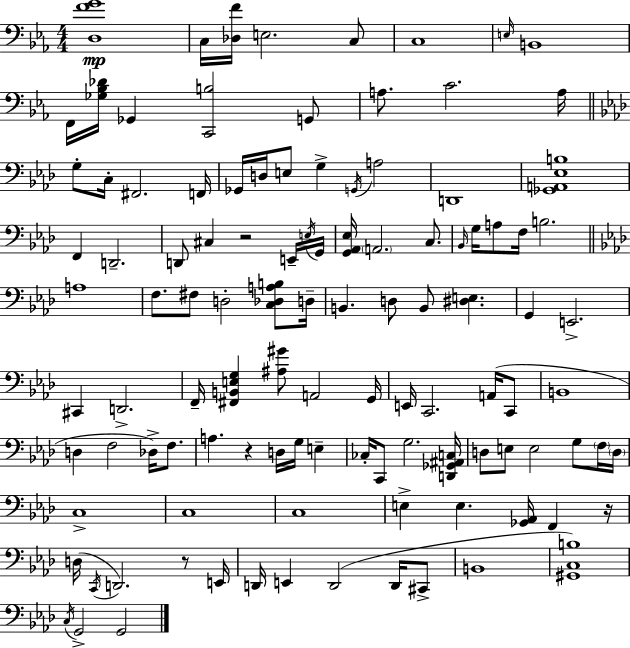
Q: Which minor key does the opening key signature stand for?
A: C minor